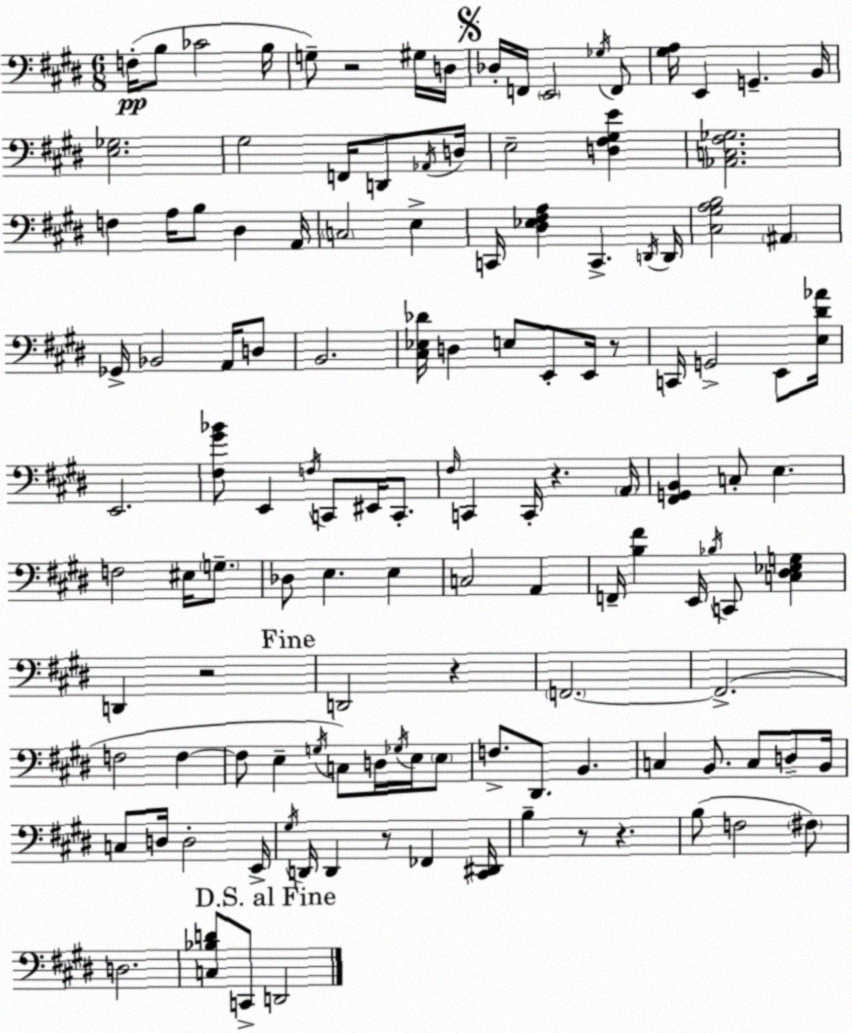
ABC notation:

X:1
T:
M:6/8
L:1/8
K:E clef=bass
(!pp!.=F,/2 B, _C4 B,/2 | !tenuto!=G,) z4 ^G,/2 =D,/2 !segno!| ._D,/2 =F,,/2 E,,4 {/_G,/2} =F,, | [G,A,]/2 E,,2 !tenuto!=G,,3 B,,/2 |
[E,_G,]6 | G,4 =F,,/2 =D,, {/_A,,/2} =D,/2 | !tenuto!E,4 [=D,F,G,E]2 | [_A,,=C,F,_G,]6 |
=F,2 A,/2 B, D,2 A,,/2 | =C,4 !accent!E,2 | =C,,/2 [D,_E,F,A,]2 !accent!=C,,3 {/=D,,/2} =D,,/2 | [C,G,A,B,]4 ^A,,2 |
!accent!_G,,/2 _B,,4 A,,/2 =D, | B,,6 | [C,_E,_D]/2 =D,2 =E, .=E,, =E,,/2 z | =C,,/2 !accent!=G,,4 E,, [E,D_A]/2 |
E,,6 | [F,G_B] E,,2 {/=F,/2} =C,, ^E,,/2 .=C,,3/2 | {F,/2} =C,,2 .=C,,/2 z3 A,,/2 | [F,,=G,,B,,]2 .=C, E,3 |
=F,4 ^E,/2 !tenuto!=G,3/2 | _D, E,3 E,2 | =C,4 A,,2 | !tenuto!=F,,/2 [B,^F]2 E,,/2 {/_B,/2} =C,, [=C,D,_E,=G,]2 |
=D,,2 z4 "^Fine"| =D,,4 z2 | =F,,6- | (!accent!=F,,6 |
=F,4 =F,2- | =F, !tenuto!E,2 {/=G,/2} =C,) =D,/2 {/_G,/2} E,/2 E, | !accent!=F,3/2 D,,3/2 B,,3 | =C,2 B,,3/2 =C, !tenuto!=D, B,,/2 |
=C, =D,/2 .=D,4 !accent!E,,/2 | {/G,/2} =D,,/2 =D,,2 z _F,,2 [C,,^D,,]/2 | !tenuto!B,2 z z3 | (B, =F,4 ^F,) |
=D,6 | [=C,_B,=D] !accent!=C,, =D,,4 "^D.S. al Fine"|]